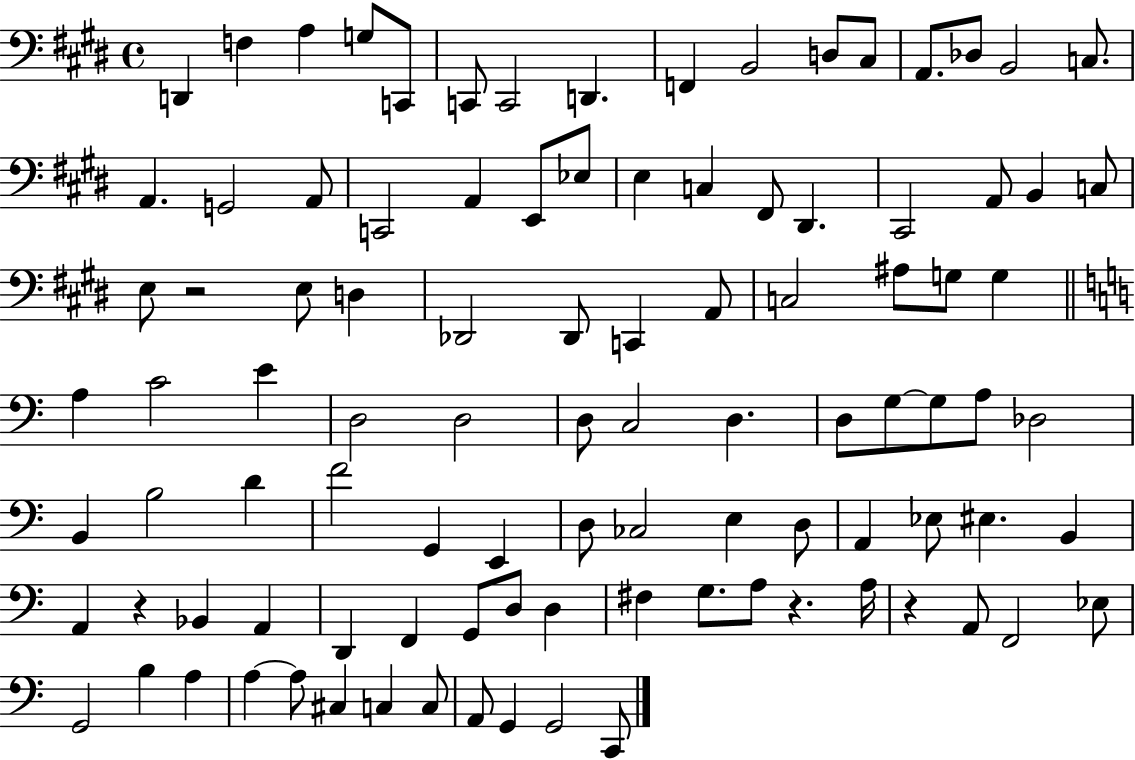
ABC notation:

X:1
T:
M:C
L:1/8
K:E clef=bass
=D,,2 =F,2 A,2 =G, =C,, | =C,, =C,,4 =D,,3 | =F,,2 B,,4 =D, C, | A,,3/2 _D, B,,4 =C,3/2 |
A,,3 =G,,4 A,, | =C,,4 A,,2 E,, _E, | E,2 =C,2 F,, D,,3 | C,,4 A,, B,,2 =C, |
E, z4 E, =D,2 | _D,,4 _D,, =C,,2 A,, | =C,4 ^A, =G, =G,2 ||
K:C clef=bass
A,2 C4 E2 | D,4 D,4 | D, C,4 D,3 | D, G,- G, A, _D,4 |
B,,2 B,4 D2 | F4 G,,2 E,,2 | D, _C,4 E,2 D, | A,,2 _E, ^E,3 B,,2 |
A,,2 z2 _B,,2 A,,2 | D,,2 F,,2 G,, D, D,2 | ^F,2 G,3/2 A, z3 A,/2 | z2 A,, F,,4 _E, |
G,,4 B,2 A,2 | A,2- A, ^C,2 =C,2 =C, | A,, G,,2 G,,4 C,, |]